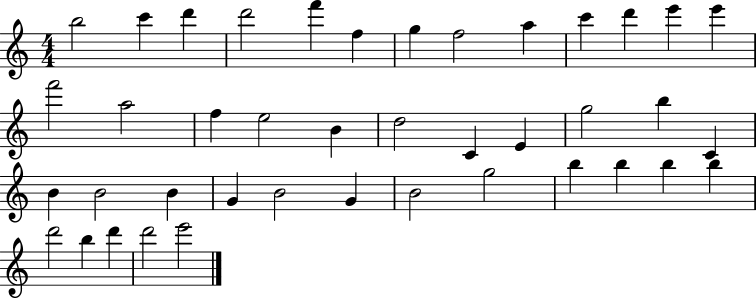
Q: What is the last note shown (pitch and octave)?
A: E6